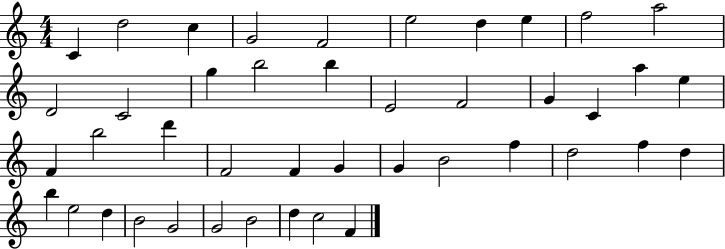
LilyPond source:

{
  \clef treble
  \numericTimeSignature
  \time 4/4
  \key c \major
  c'4 d''2 c''4 | g'2 f'2 | e''2 d''4 e''4 | f''2 a''2 | \break d'2 c'2 | g''4 b''2 b''4 | e'2 f'2 | g'4 c'4 a''4 e''4 | \break f'4 b''2 d'''4 | f'2 f'4 g'4 | g'4 b'2 f''4 | d''2 f''4 d''4 | \break b''4 e''2 d''4 | b'2 g'2 | g'2 b'2 | d''4 c''2 f'4 | \break \bar "|."
}